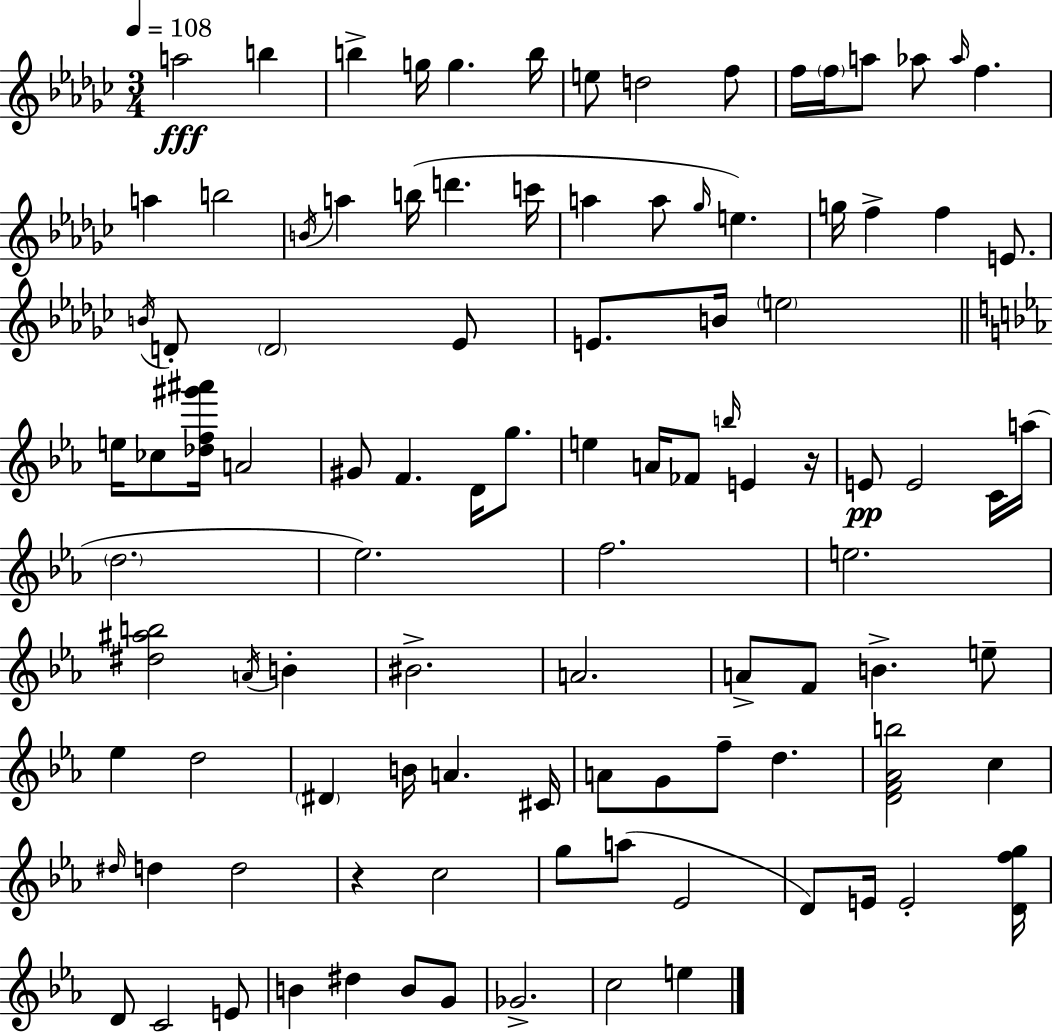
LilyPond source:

{
  \clef treble
  \numericTimeSignature
  \time 3/4
  \key ees \minor
  \tempo 4 = 108
  a''2\fff b''4 | b''4-> g''16 g''4. b''16 | e''8 d''2 f''8 | f''16 \parenthesize f''16 a''8 aes''8 \grace { aes''16 } f''4. | \break a''4 b''2 | \acciaccatura { b'16 } a''4 b''16( d'''4. c'''16 | a''4 a''8 \grace { ges''16 }) e''4. | g''16 f''4-> f''4 e'8. | \break \acciaccatura { b'16 } d'8-. \parenthesize d'2 ees'8 | e'8. b'16 \parenthesize e''2 | \bar "||" \break \key c \minor e''16 ces''8 <des'' f'' gis''' ais'''>16 a'2 | gis'8 f'4. d'16 g''8. | e''4 a'16 fes'8 \grace { b''16 } e'4 r16 | e'8\pp e'2 c'16 a''16( | \break \parenthesize d''2. | ees''2.) | f''2. | e''2. | \break <dis'' ais'' b''>2 \acciaccatura { a'16 } b'4-. | bis'2.-> | a'2. | a'8-> f'8 b'4.-> e''8-- | \break ees''4 d''2 | \parenthesize dis'4 b'16 a'4. cis'16 | a'8 g'8 f''8-- d''4. | <d' f' aes' b''>2 c''4 | \break \grace { dis''16 } d''4 d''2 | r4 c''2 | g''8 a''8( ees'2 | d'8) e'16 e'2-. <d' f'' g''>16 | \break d'8 c'2 e'8 | b'4 dis''4 b'8 g'8 | ges'2.-> | c''2 e''4 | \break \bar "|."
}